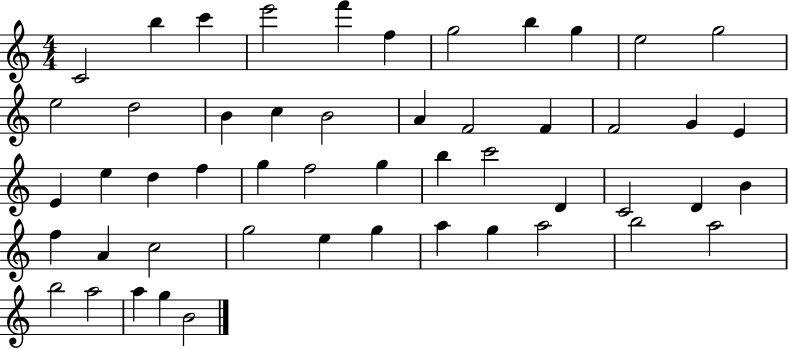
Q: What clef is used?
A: treble